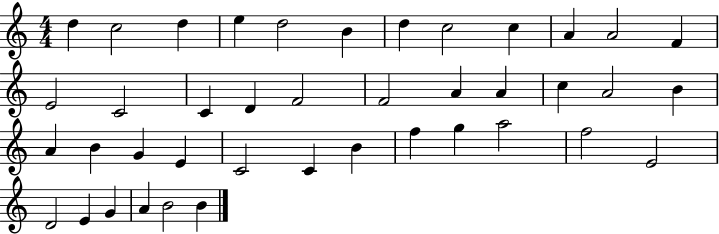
X:1
T:
M:4/4
L:1/8
K:C
d2 c4 d2 | e2 d4 B2 | d2 c4 c2 | A2 A4 F2 |
E4 C4 | C2 D2 F4 | F4 A2 A2 | c2 A4 B2 |
A2 B2 G2 E2 | C4 C2 B2 | f2 g2 a4 | f4 E4 |
D4 E2 G2 | A2 B4 B2 |]